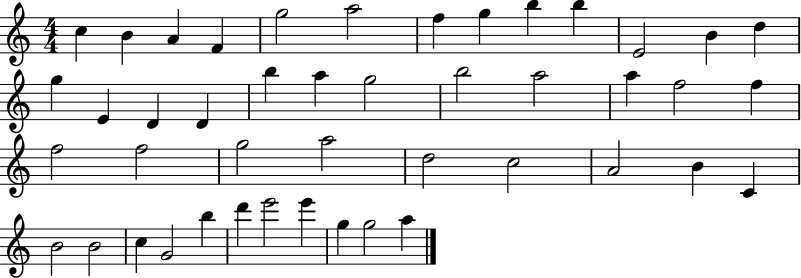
{
  \clef treble
  \numericTimeSignature
  \time 4/4
  \key c \major
  c''4 b'4 a'4 f'4 | g''2 a''2 | f''4 g''4 b''4 b''4 | e'2 b'4 d''4 | \break g''4 e'4 d'4 d'4 | b''4 a''4 g''2 | b''2 a''2 | a''4 f''2 f''4 | \break f''2 f''2 | g''2 a''2 | d''2 c''2 | a'2 b'4 c'4 | \break b'2 b'2 | c''4 g'2 b''4 | d'''4 e'''2 e'''4 | g''4 g''2 a''4 | \break \bar "|."
}